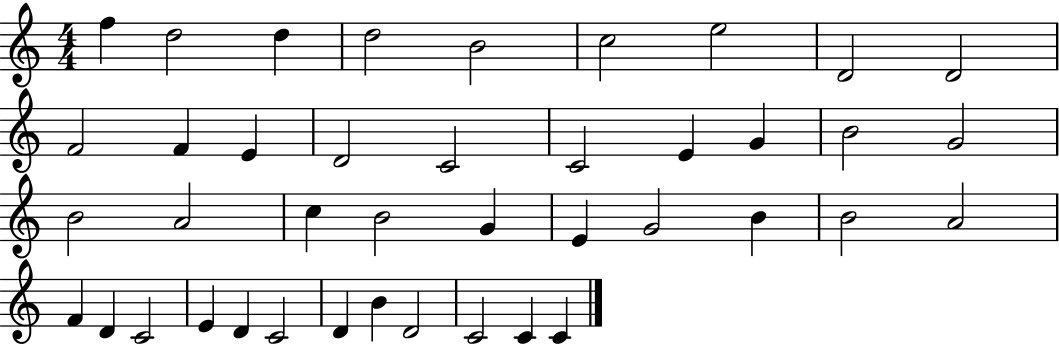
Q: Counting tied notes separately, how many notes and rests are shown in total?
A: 41